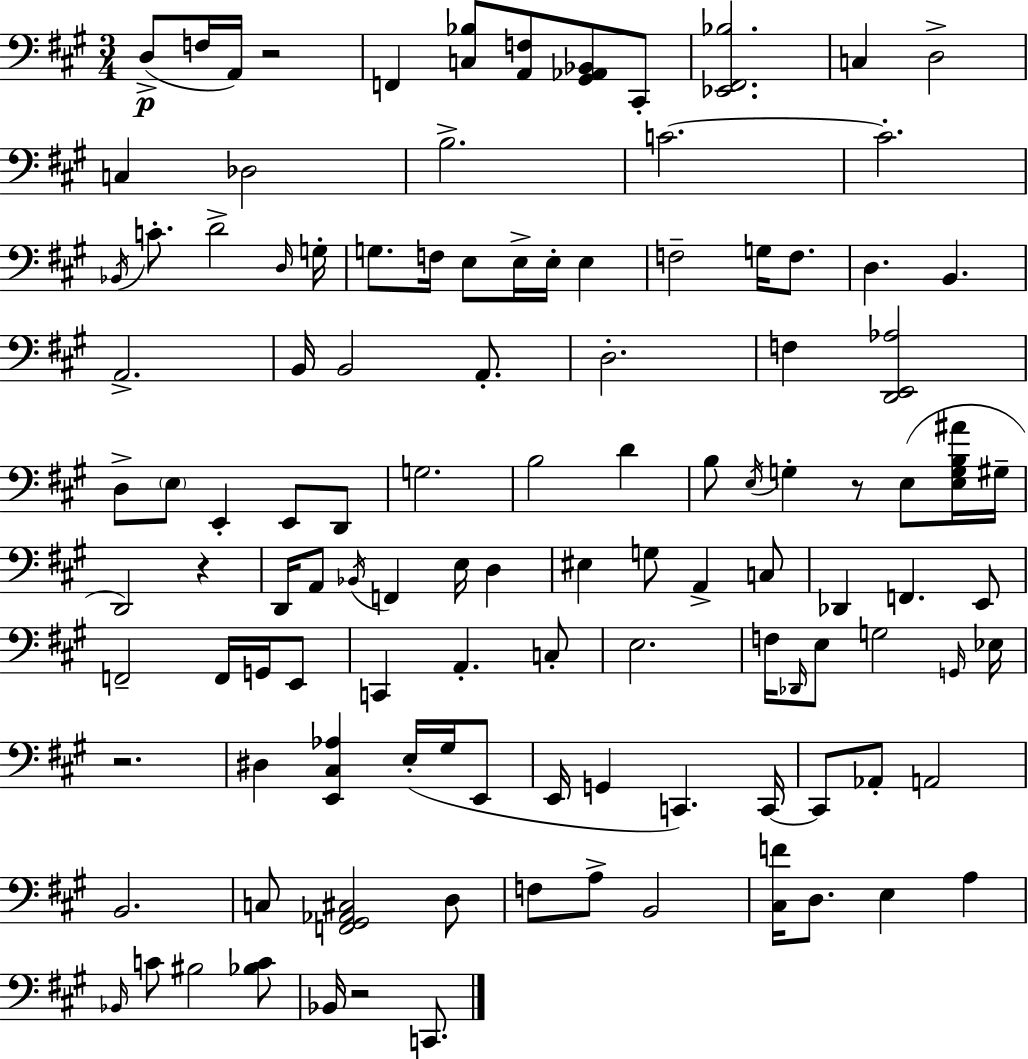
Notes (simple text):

D3/e F3/s A2/s R/h F2/q [C3,Bb3]/e [A2,F3]/e [G#2,Ab2,Bb2]/e C#2/e [Eb2,F#2,Bb3]/h. C3/q D3/h C3/q Db3/h B3/h. C4/h. C4/h. {Bb2/s} C4/e. D4/h {D3/s} G3/s G3/e. F3/s E3/e E3/s E3/s E3/q F3/h G3/s F3/e. D3/q. B2/q. A2/h. B2/s B2/h A2/e. D3/h. F3/q [D2,E2,Ab3]/h D3/e E3/e E2/q E2/e D2/e G3/h. B3/h D4/q B3/e {E3/s} G3/q R/e E3/e [E3,G3,B3,A#4]/s G#3/s D2/h R/q D2/s A2/e {Bb2/s} F2/q E3/s D3/q E#3/q G3/e A2/q C3/e Db2/q F2/q. E2/e F2/h F2/s G2/s E2/e C2/q A2/q. C3/e E3/h. F3/s {Db2/s} E3/e G3/h {G2/s} Eb3/s R/h. D#3/q [E2,C#3,Ab3]/q E3/s G#3/s E2/e E2/s G2/q C2/q. C2/s C2/e Ab2/e A2/h B2/h. C3/e [F2,G#2,Ab2,C#3]/h D3/e F3/e A3/e B2/h [C#3,F4]/s D3/e. E3/q A3/q {Bb2/s} C4/e B#3/h [Bb3,C4]/e Bb2/s R/h C2/e.